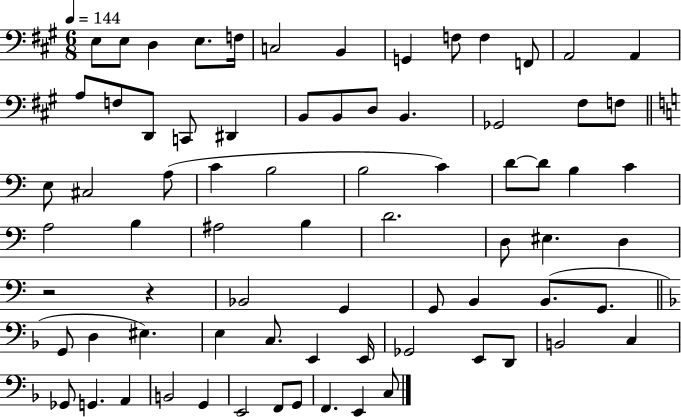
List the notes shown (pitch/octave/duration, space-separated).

E3/e E3/e D3/q E3/e. F3/s C3/h B2/q G2/q F3/e F3/q F2/e A2/h A2/q A3/e F3/e D2/e C2/e D#2/q B2/e B2/e D3/e B2/q. Gb2/h F#3/e F3/e E3/e C#3/h A3/e C4/q B3/h B3/h C4/q D4/e D4/e B3/q C4/q A3/h B3/q A#3/h B3/q D4/h. D3/e E#3/q. D3/q R/h R/q Bb2/h G2/q G2/e B2/q B2/e. G2/e. G2/e D3/q E#3/q. E3/q C3/e. E2/q E2/s Gb2/h E2/e D2/e B2/h C3/q Gb2/e G2/q. A2/q B2/h G2/q E2/h F2/e G2/e F2/q. E2/q C3/e